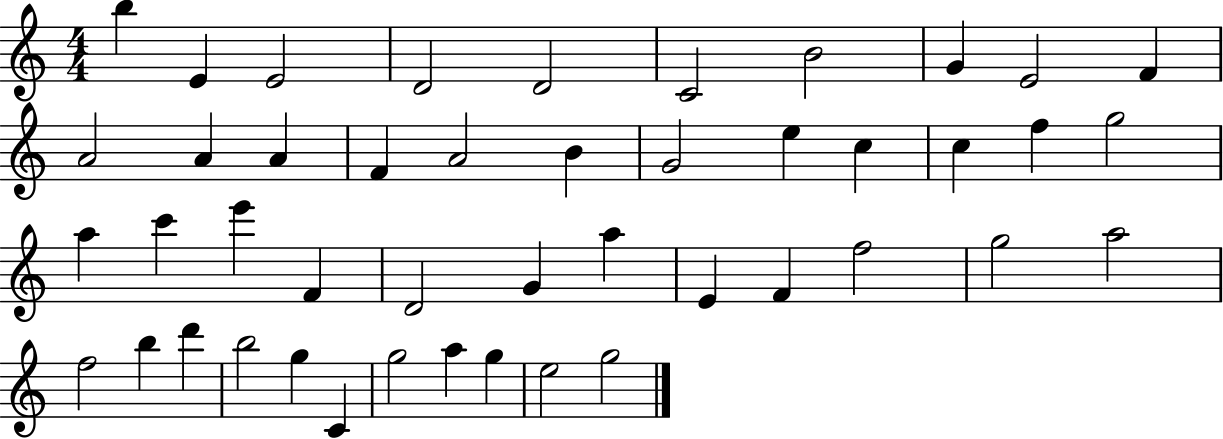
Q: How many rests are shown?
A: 0